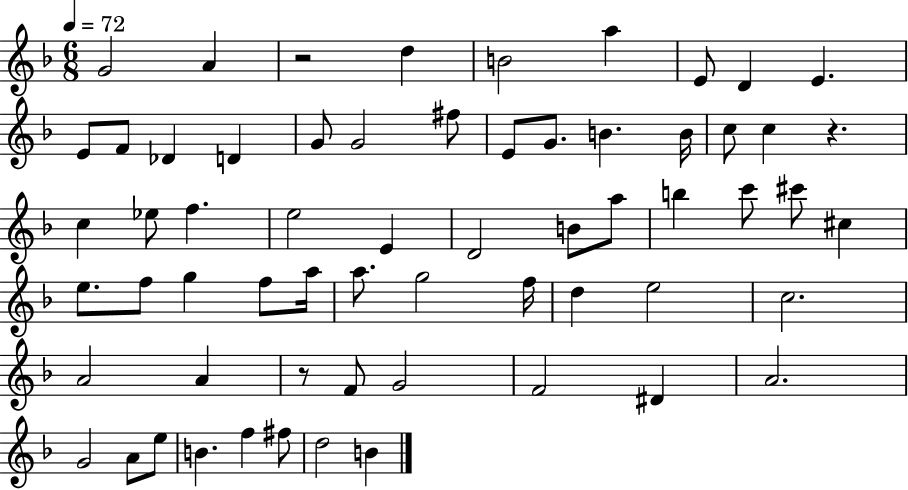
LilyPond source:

{
  \clef treble
  \numericTimeSignature
  \time 6/8
  \key f \major
  \tempo 4 = 72
  g'2 a'4 | r2 d''4 | b'2 a''4 | e'8 d'4 e'4. | \break e'8 f'8 des'4 d'4 | g'8 g'2 fis''8 | e'8 g'8. b'4. b'16 | c''8 c''4 r4. | \break c''4 ees''8 f''4. | e''2 e'4 | d'2 b'8 a''8 | b''4 c'''8 cis'''8 cis''4 | \break e''8. f''8 g''4 f''8 a''16 | a''8. g''2 f''16 | d''4 e''2 | c''2. | \break a'2 a'4 | r8 f'8 g'2 | f'2 dis'4 | a'2. | \break g'2 a'8 e''8 | b'4. f''4 fis''8 | d''2 b'4 | \bar "|."
}